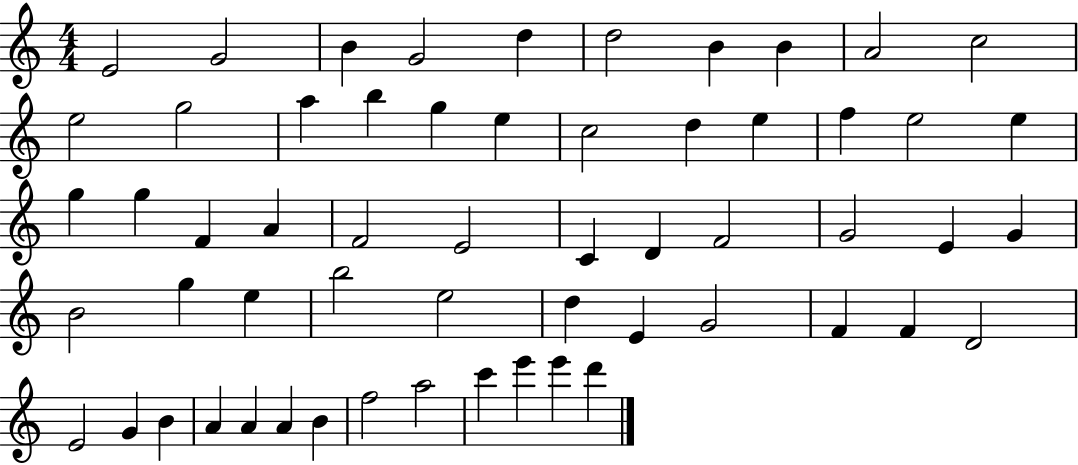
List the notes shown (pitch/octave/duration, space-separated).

E4/h G4/h B4/q G4/h D5/q D5/h B4/q B4/q A4/h C5/h E5/h G5/h A5/q B5/q G5/q E5/q C5/h D5/q E5/q F5/q E5/h E5/q G5/q G5/q F4/q A4/q F4/h E4/h C4/q D4/q F4/h G4/h E4/q G4/q B4/h G5/q E5/q B5/h E5/h D5/q E4/q G4/h F4/q F4/q D4/h E4/h G4/q B4/q A4/q A4/q A4/q B4/q F5/h A5/h C6/q E6/q E6/q D6/q